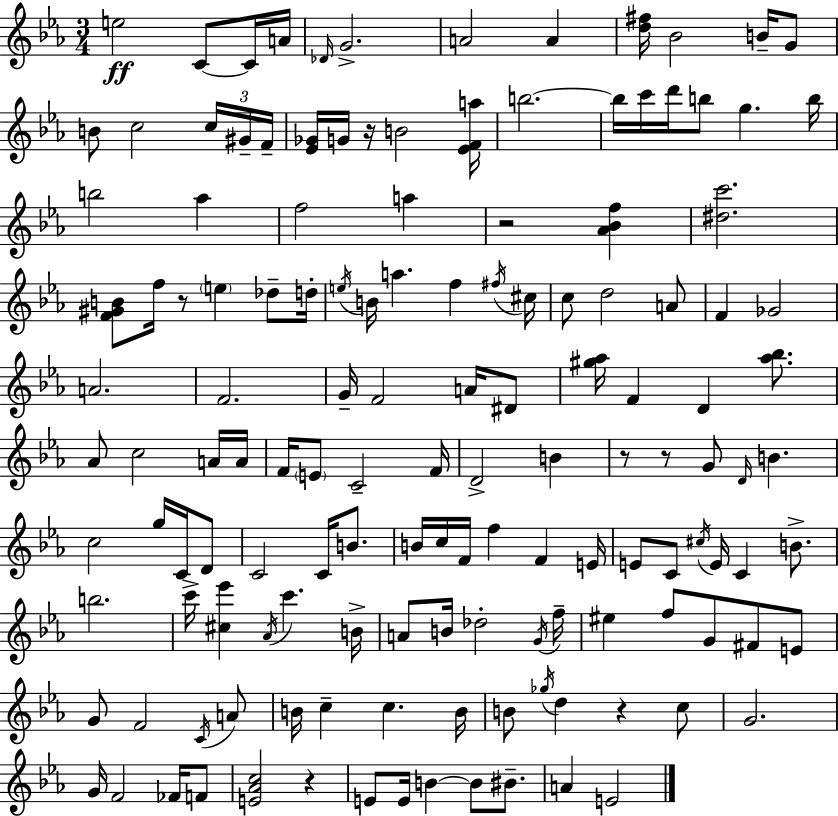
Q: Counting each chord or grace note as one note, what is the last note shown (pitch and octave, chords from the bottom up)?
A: E4